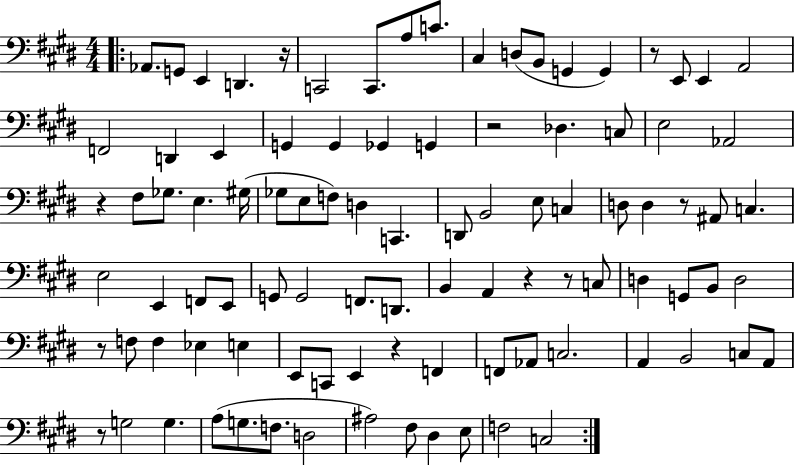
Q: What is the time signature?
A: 4/4